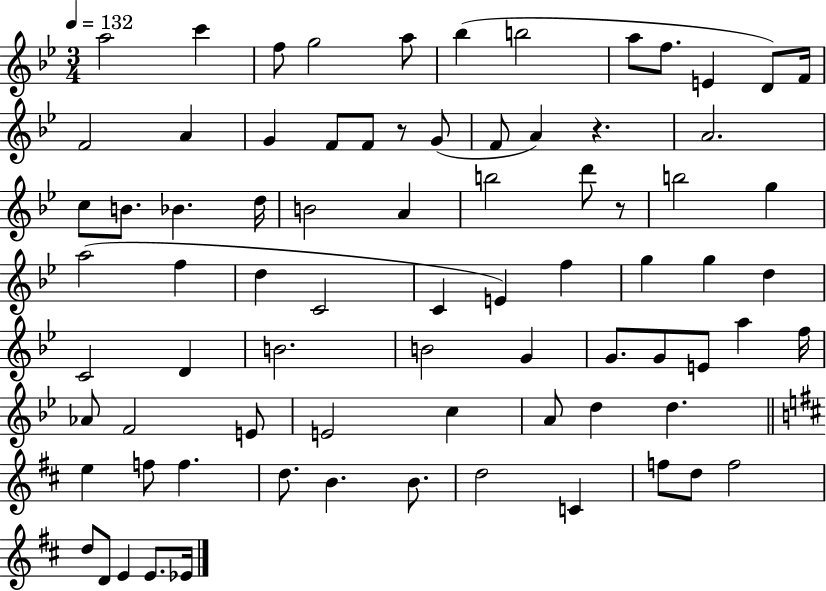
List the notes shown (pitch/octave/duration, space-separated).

A5/h C6/q F5/e G5/h A5/e Bb5/q B5/h A5/e F5/e. E4/q D4/e F4/s F4/h A4/q G4/q F4/e F4/e R/e G4/e F4/e A4/q R/q. A4/h. C5/e B4/e. Bb4/q. D5/s B4/h A4/q B5/h D6/e R/e B5/h G5/q A5/h F5/q D5/q C4/h C4/q E4/q F5/q G5/q G5/q D5/q C4/h D4/q B4/h. B4/h G4/q G4/e. G4/e E4/e A5/q F5/s Ab4/e F4/h E4/e E4/h C5/q A4/e D5/q D5/q. E5/q F5/e F5/q. D5/e. B4/q. B4/e. D5/h C4/q F5/e D5/e F5/h D5/e D4/e E4/q E4/e. Eb4/s